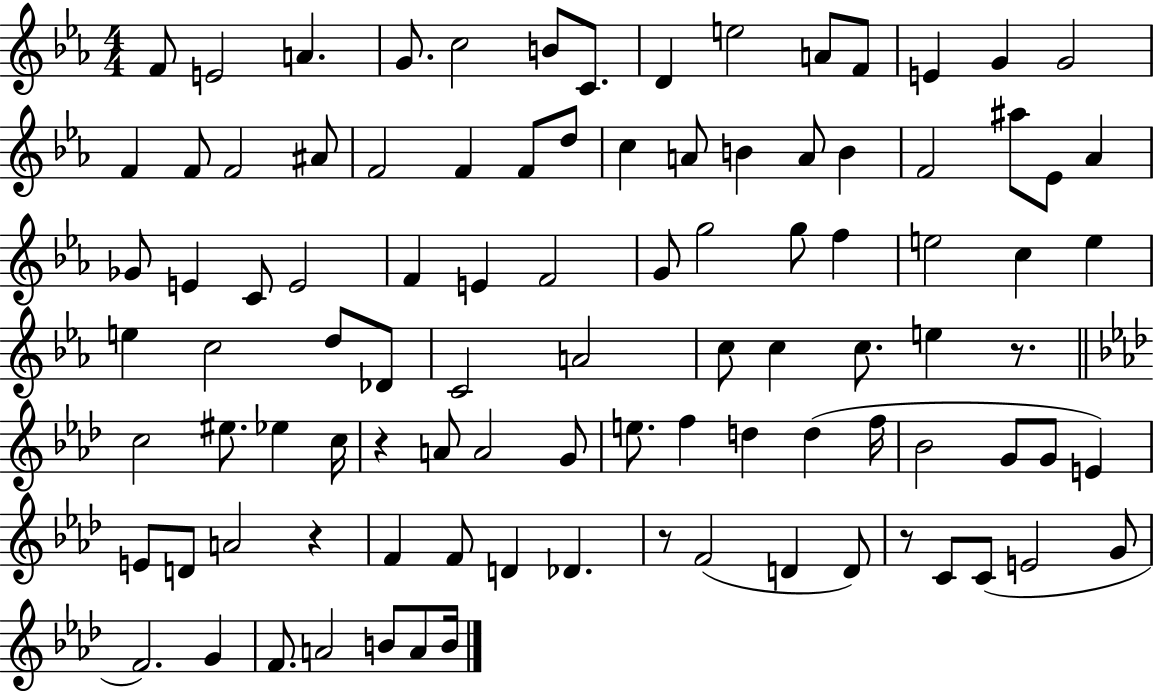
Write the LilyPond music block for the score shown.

{
  \clef treble
  \numericTimeSignature
  \time 4/4
  \key ees \major
  f'8 e'2 a'4. | g'8. c''2 b'8 c'8. | d'4 e''2 a'8 f'8 | e'4 g'4 g'2 | \break f'4 f'8 f'2 ais'8 | f'2 f'4 f'8 d''8 | c''4 a'8 b'4 a'8 b'4 | f'2 ais''8 ees'8 aes'4 | \break ges'8 e'4 c'8 e'2 | f'4 e'4 f'2 | g'8 g''2 g''8 f''4 | e''2 c''4 e''4 | \break e''4 c''2 d''8 des'8 | c'2 a'2 | c''8 c''4 c''8. e''4 r8. | \bar "||" \break \key f \minor c''2 eis''8. ees''4 c''16 | r4 a'8 a'2 g'8 | e''8. f''4 d''4 d''4( f''16 | bes'2 g'8 g'8 e'4) | \break e'8 d'8 a'2 r4 | f'4 f'8 d'4 des'4. | r8 f'2( d'4 d'8) | r8 c'8 c'8( e'2 g'8 | \break f'2.) g'4 | f'8. a'2 b'8 a'8 b'16 | \bar "|."
}